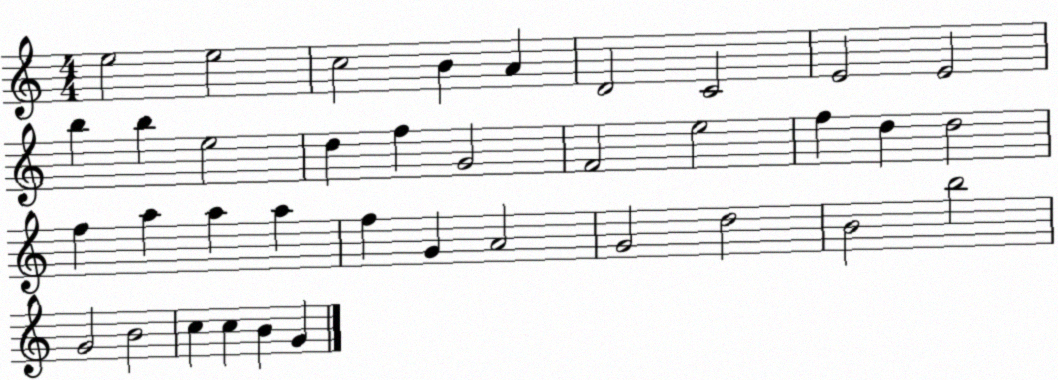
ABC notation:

X:1
T:
M:4/4
L:1/8
K:C
e4 e4 | c4 B2 A2 | D4 C4 | E4 E4 |
b2 b2 e4 | d2 f2 G4 | F4 e4 | f2 d2 d4 |
f2 a2 a2 a2 | f2 G2 A4 | G4 d4 | B4 b4 |
G4 B4 | c2 c2 B2 G2 |]